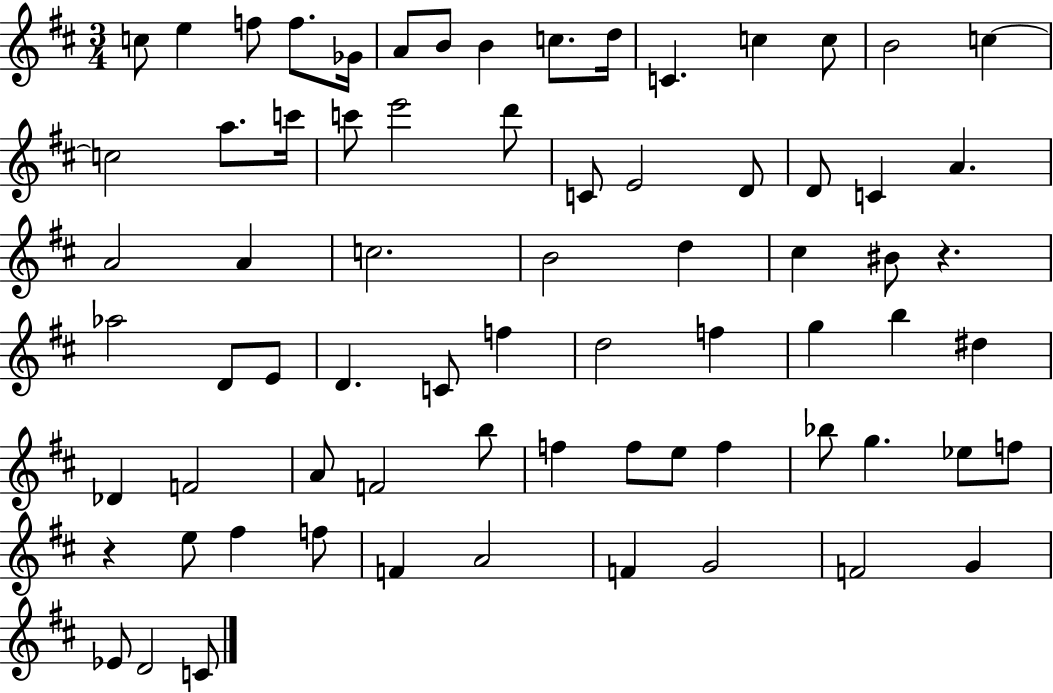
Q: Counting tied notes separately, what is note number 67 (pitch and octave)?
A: G4